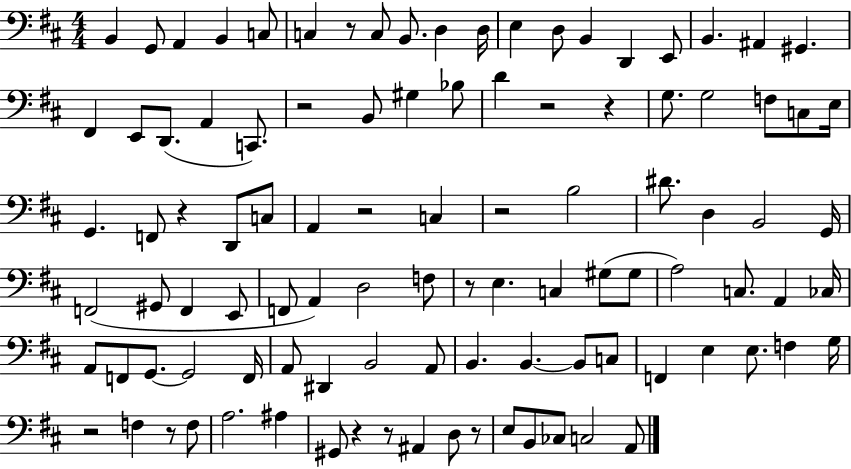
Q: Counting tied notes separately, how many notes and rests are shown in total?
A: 102